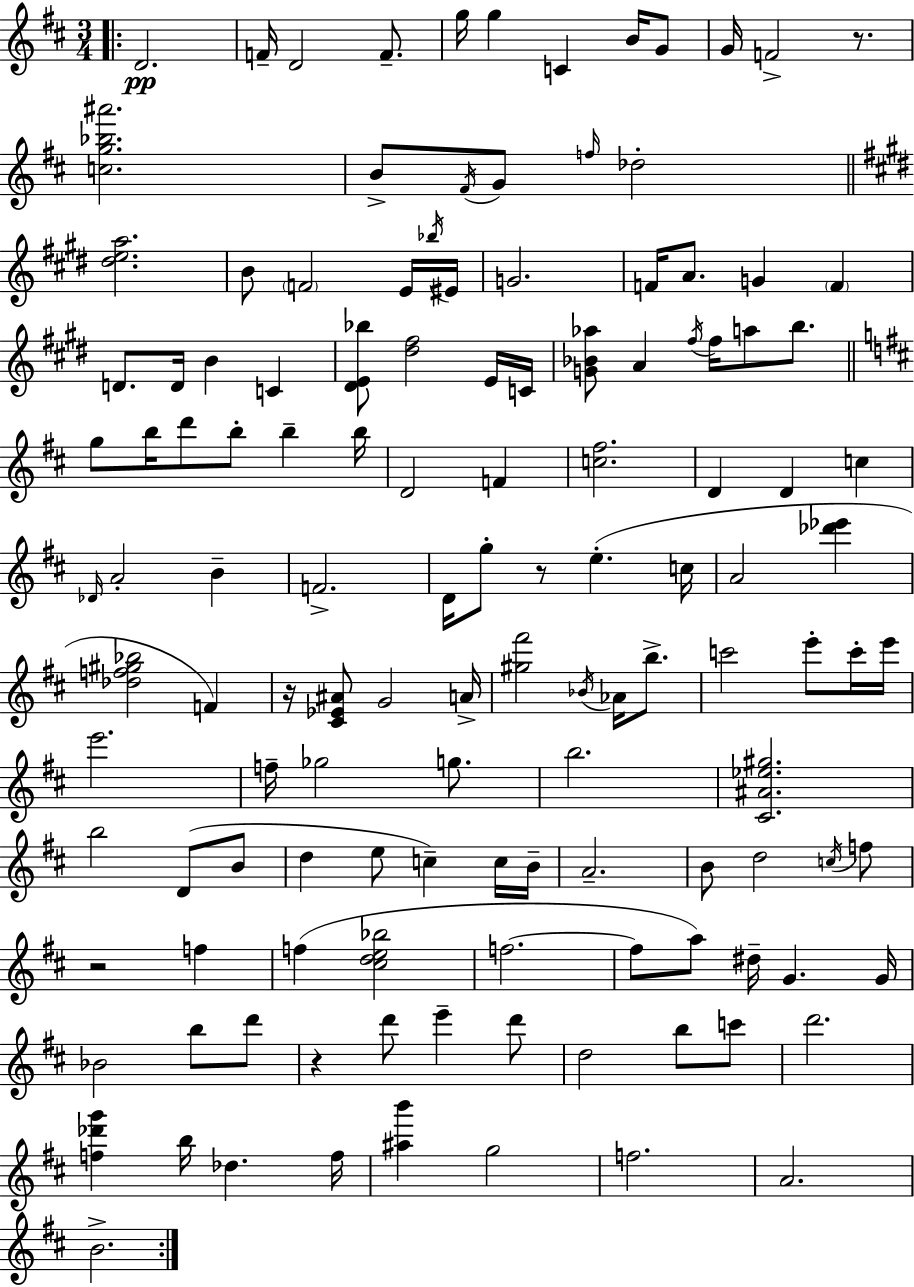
{
  \clef treble
  \numericTimeSignature
  \time 3/4
  \key d \major
  \repeat volta 2 { \bar ".|:" d'2.\pp | f'16-- d'2 f'8.-- | g''16 g''4 c'4 b'16 g'8 | g'16 f'2-> r8. | \break <c'' g'' bes'' ais'''>2. | b'8-> \acciaccatura { fis'16 } g'8 \grace { f''16 } des''2-. | \bar "||" \break \key e \major <dis'' e'' a''>2. | b'8 \parenthesize f'2 e'16 \acciaccatura { bes''16 } eis'16 | g'2. | f'16 a'8. g'4 \parenthesize f'4 | \break d'8. d'16 b'4 c'4 | <dis' e' bes''>8 <dis'' fis''>2 e'16 c'16 | <g' bes' aes''>8 a'4 \acciaccatura { fis''16 } fis''16 a''8 b''8. | \bar "||" \break \key d \major g''8 b''16 d'''8 b''8-. b''4-- b''16 | d'2 f'4 | <c'' fis''>2. | d'4 d'4 c''4 | \break \grace { des'16 } a'2-. b'4-- | f'2.-> | d'16 g''8-. r8 e''4.-.( c''16 | a'2 <des''' ees'''>4 | \break <des'' f'' gis'' bes''>2 f'4) | r16 <cis' ees' ais'>8 g'2 a'16-> | <gis'' fis'''>2 \acciaccatura { bes'16 } aes'16 b''8.-> | c'''2 e'''8-. c'''16-. e'''16 | \break e'''2. | f''16-- ges''2 g''8. | b''2. | <cis' ais' ees'' gis''>2. | \break b''2 d'8( b'8 | d''4 e''8 c''4--) c''16 b'16-- | a'2.-- | b'8 d''2 \acciaccatura { c''16 } f''8 | \break r2 f''4 | f''4( <cis'' d'' e'' bes''>2 | f''2.~ | f''8 a''8) dis''16-- g'4. g'16 | \break bes'2 b''8 d'''8 | r4 d'''8 e'''4-- d'''8 | d''2 b''8 c'''8 | d'''2. | \break <f'' des''' g'''>4 b''16 des''4. f''16 | <ais'' b'''>4 g''2 | f''2. | a'2. | \break b'2.-> | }
}